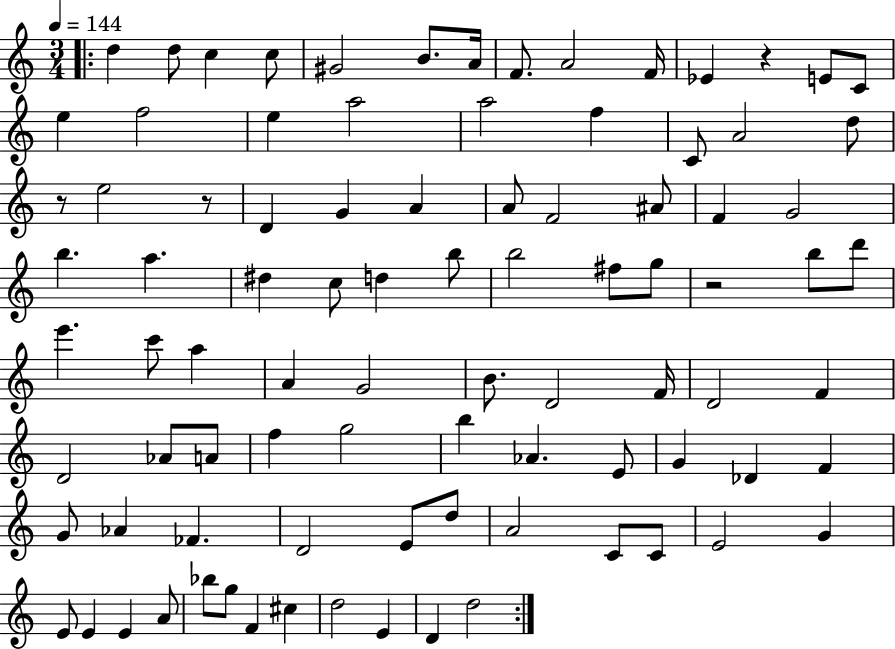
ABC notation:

X:1
T:
M:3/4
L:1/8
Q:1/4=144
K:C
|: d2 d c2 c | ^G4 B3/2 A/2 | F3/2 A4 F/2 | _E2 z2 =E C |
e2 f4 | e2 a4 | a4 f2 | C A4 d |
z e4 z | D2 G2 A2 | A F4 ^A | F2 G4 |
b3 a3 | ^d2 c =d2 b | b4 ^f g | z4 b d' |
e'3 c' a2 | A2 G4 | B3/2 D4 F/2 | D4 F2 |
D4 _A =A | f2 g4 | b2 _A3 E | G2 _D2 F2 |
G _A2 _F3 | D4 E d | A4 C C | E4 G2 |
E E2 E2 A | _b g F2 ^c2 | d4 E2 | D2 d4 :|